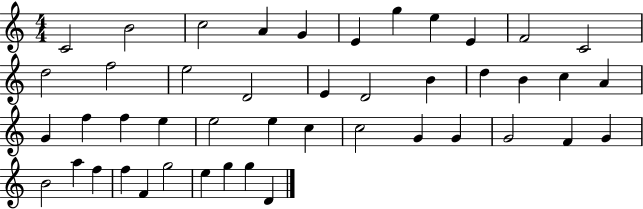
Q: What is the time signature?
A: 4/4